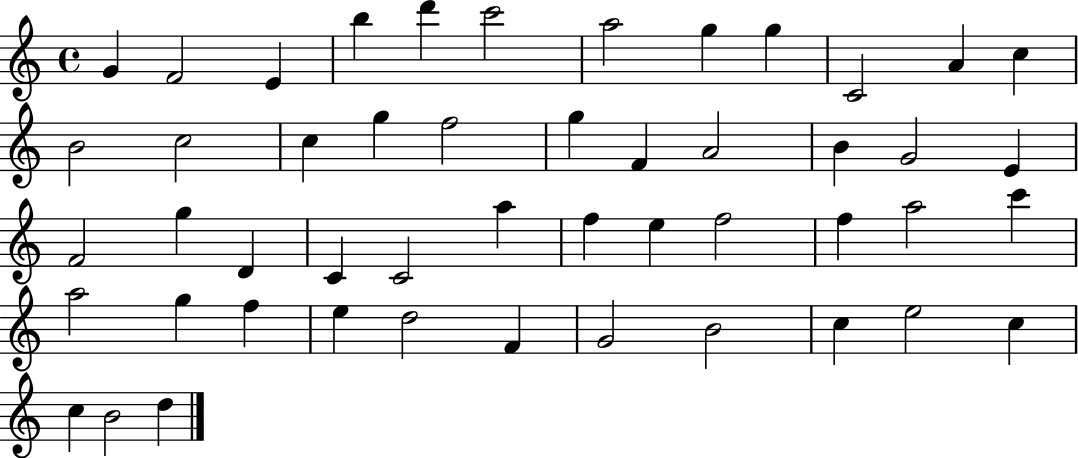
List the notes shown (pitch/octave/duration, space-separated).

G4/q F4/h E4/q B5/q D6/q C6/h A5/h G5/q G5/q C4/h A4/q C5/q B4/h C5/h C5/q G5/q F5/h G5/q F4/q A4/h B4/q G4/h E4/q F4/h G5/q D4/q C4/q C4/h A5/q F5/q E5/q F5/h F5/q A5/h C6/q A5/h G5/q F5/q E5/q D5/h F4/q G4/h B4/h C5/q E5/h C5/q C5/q B4/h D5/q